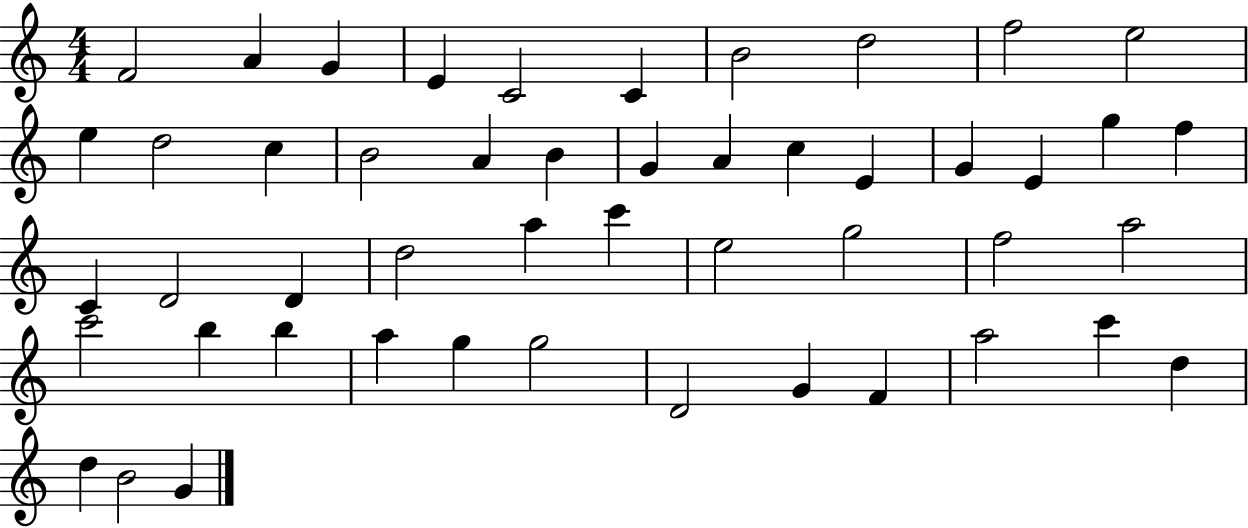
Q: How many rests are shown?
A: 0